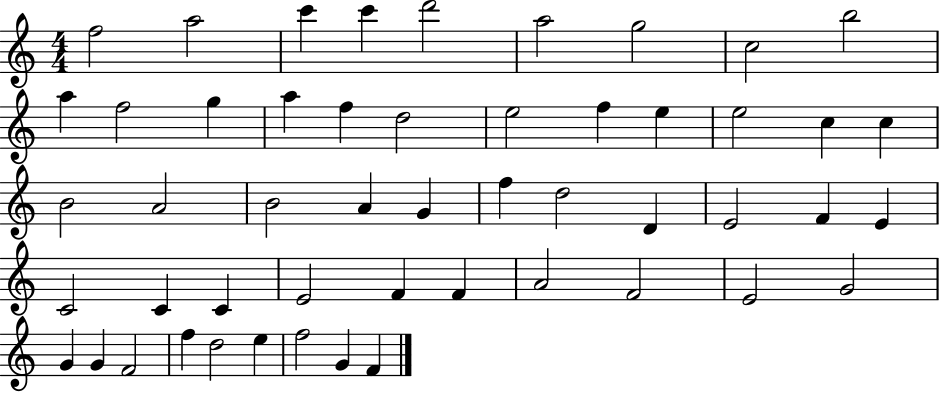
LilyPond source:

{
  \clef treble
  \numericTimeSignature
  \time 4/4
  \key c \major
  f''2 a''2 | c'''4 c'''4 d'''2 | a''2 g''2 | c''2 b''2 | \break a''4 f''2 g''4 | a''4 f''4 d''2 | e''2 f''4 e''4 | e''2 c''4 c''4 | \break b'2 a'2 | b'2 a'4 g'4 | f''4 d''2 d'4 | e'2 f'4 e'4 | \break c'2 c'4 c'4 | e'2 f'4 f'4 | a'2 f'2 | e'2 g'2 | \break g'4 g'4 f'2 | f''4 d''2 e''4 | f''2 g'4 f'4 | \bar "|."
}